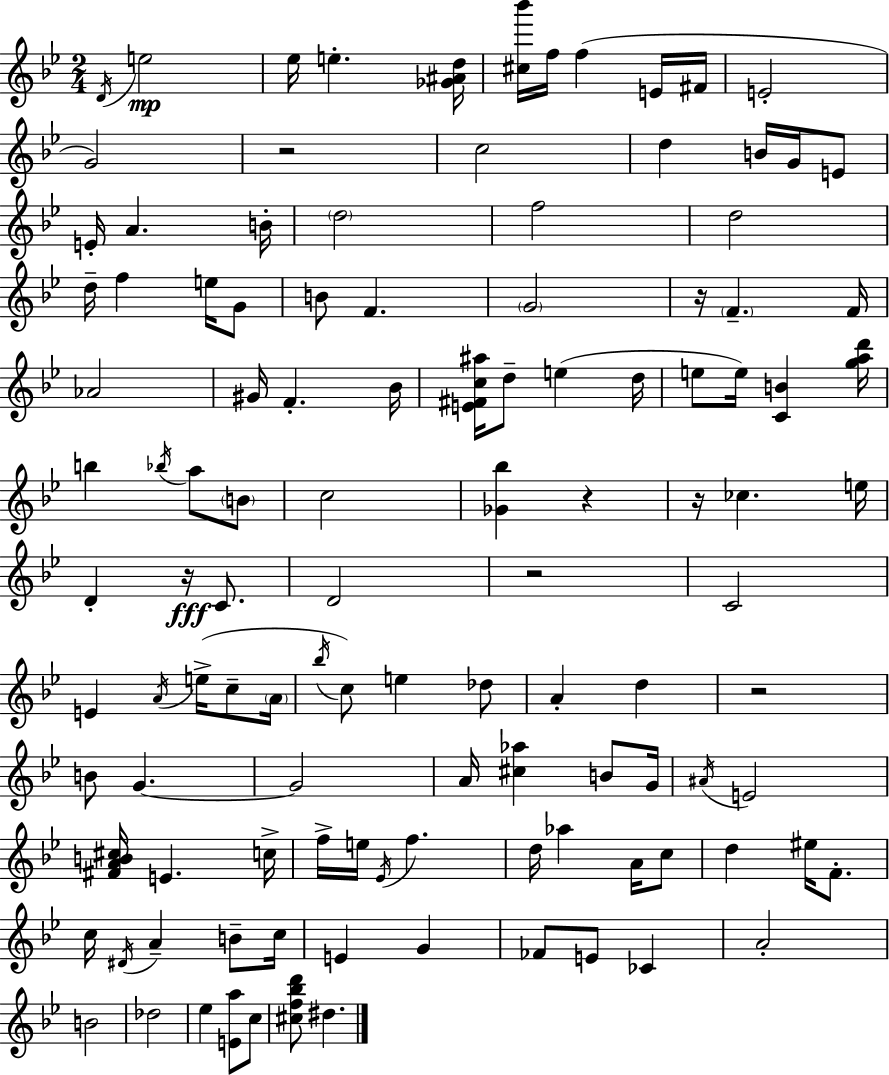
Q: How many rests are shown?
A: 7